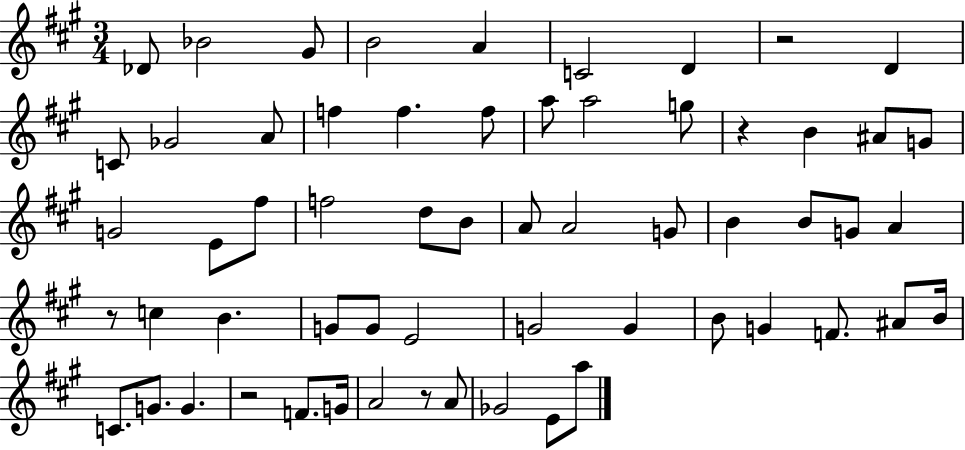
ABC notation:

X:1
T:
M:3/4
L:1/8
K:A
_D _B4 G | B4 A2 | =C4 D2 | z4 D2 |
=C _G4 A | =f2 =f3 =f | a a4 =g | z2 B2 ^A =G |
=G4 E f | =f4 d B | A A4 =G | B2 B =G A2 |
z =c2 B3 | =G =G E4 | =G4 =G2 | B =G2 =F3/2 ^A B/2 |
=C3/2 =G3/2 =G3 | z4 =F3/2 =G/2 | A4 z A | _G4 E a |]